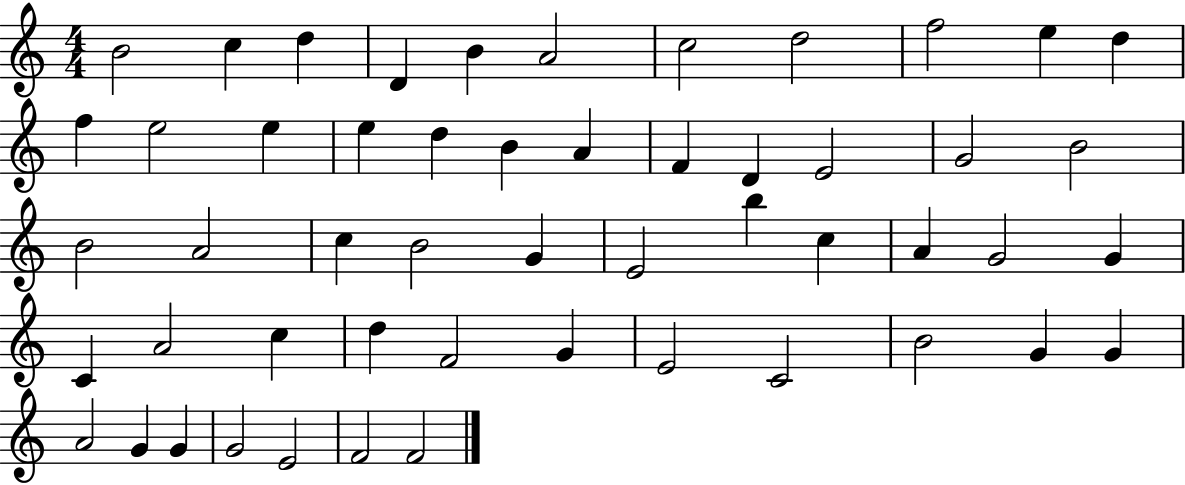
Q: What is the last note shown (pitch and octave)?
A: F4